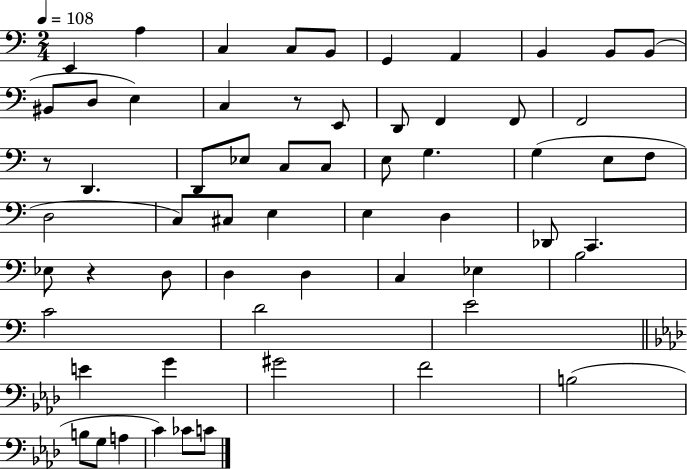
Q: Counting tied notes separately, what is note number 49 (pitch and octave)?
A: G4